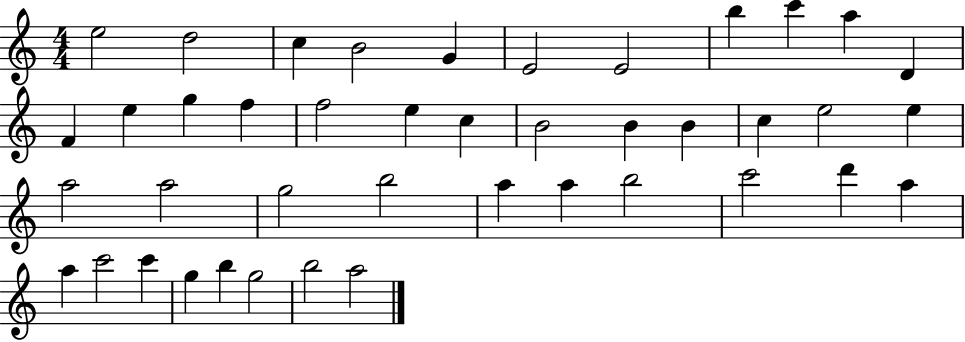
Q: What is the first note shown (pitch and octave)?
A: E5